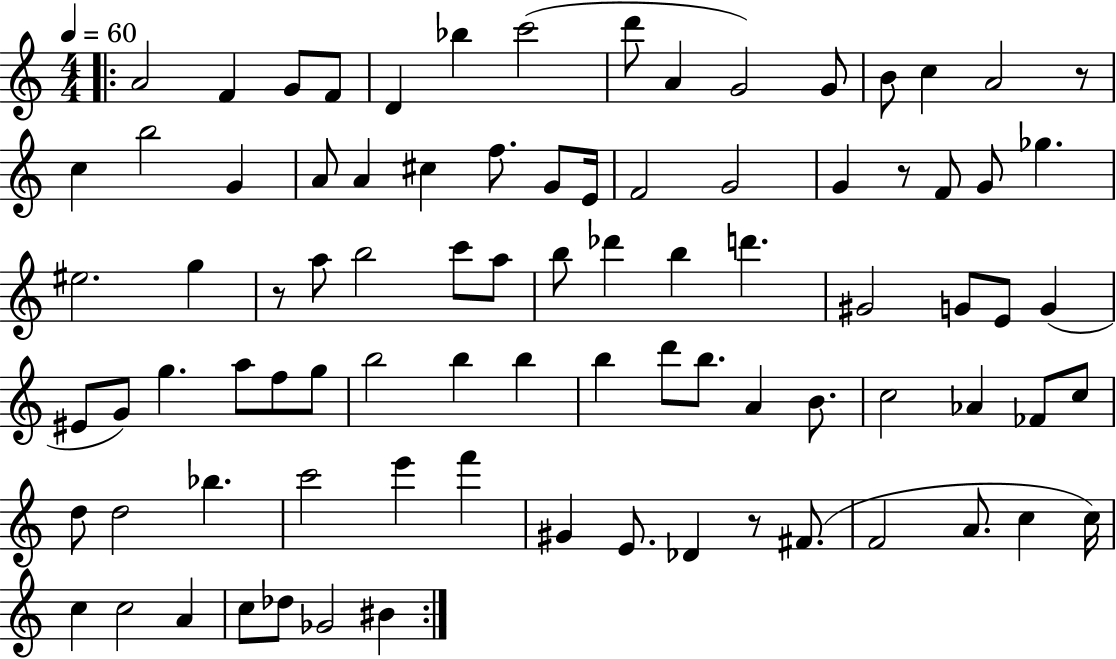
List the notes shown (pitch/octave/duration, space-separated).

A4/h F4/q G4/e F4/e D4/q Bb5/q C6/h D6/e A4/q G4/h G4/e B4/e C5/q A4/h R/e C5/q B5/h G4/q A4/e A4/q C#5/q F5/e. G4/e E4/s F4/h G4/h G4/q R/e F4/e G4/e Gb5/q. E#5/h. G5/q R/e A5/e B5/h C6/e A5/e B5/e Db6/q B5/q D6/q. G#4/h G4/e E4/e G4/q E#4/e G4/e G5/q. A5/e F5/e G5/e B5/h B5/q B5/q B5/q D6/e B5/e. A4/q B4/e. C5/h Ab4/q Fb4/e C5/e D5/e D5/h Bb5/q. C6/h E6/q F6/q G#4/q E4/e. Db4/q R/e F#4/e. F4/h A4/e. C5/q C5/s C5/q C5/h A4/q C5/e Db5/e Gb4/h B#4/q